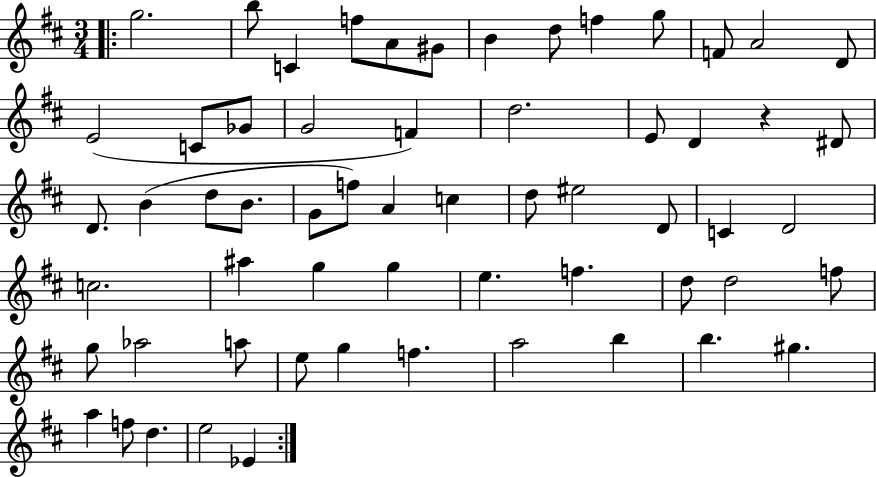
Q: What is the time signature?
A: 3/4